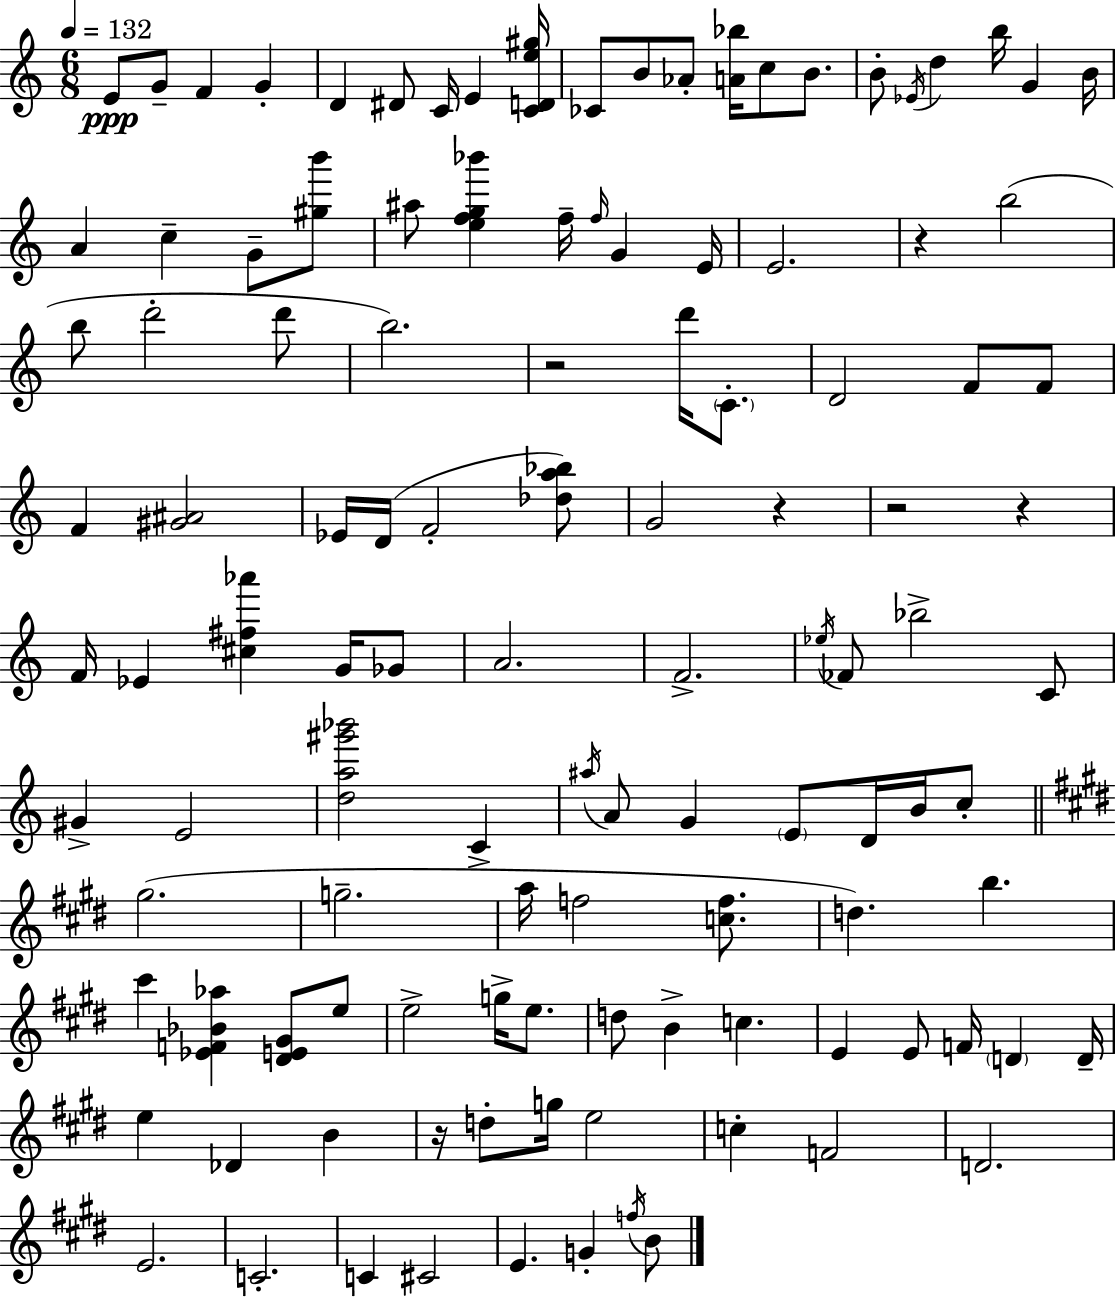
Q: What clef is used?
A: treble